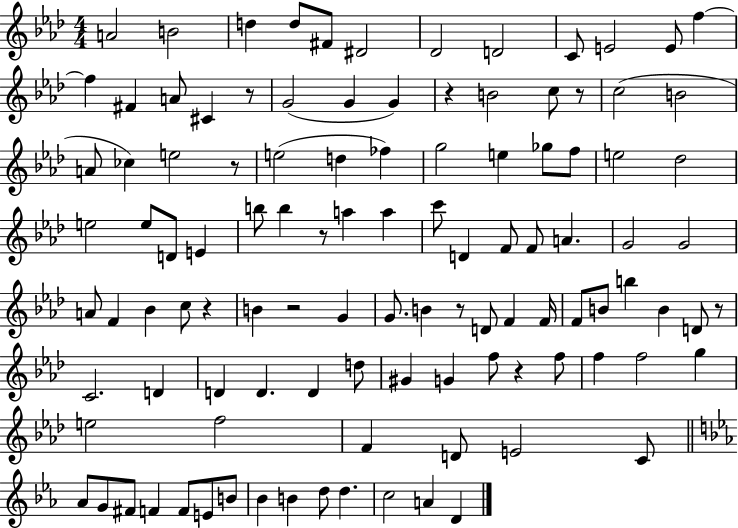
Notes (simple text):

A4/h B4/h D5/q D5/e F#4/e D#4/h Db4/h D4/h C4/e E4/h E4/e F5/q F5/q F#4/q A4/e C#4/q R/e G4/h G4/q G4/q R/q B4/h C5/e R/e C5/h B4/h A4/e Cb5/q E5/h R/e E5/h D5/q Fb5/q G5/h E5/q Gb5/e F5/e E5/h Db5/h E5/h E5/e D4/e E4/q B5/e B5/q R/e A5/q A5/q C6/e D4/q F4/e F4/e A4/q. G4/h G4/h A4/e F4/q Bb4/q C5/e R/q B4/q R/h G4/q G4/e. B4/q R/e D4/e F4/q F4/s F4/e B4/e B5/q B4/q D4/e R/e C4/h. D4/q D4/q D4/q. D4/q D5/e G#4/q G4/q F5/e R/q F5/e F5/q F5/h G5/q E5/h F5/h F4/q D4/e E4/h C4/e Ab4/e G4/e F#4/e F4/q F4/e E4/e B4/e Bb4/q B4/q D5/e D5/q. C5/h A4/q D4/q